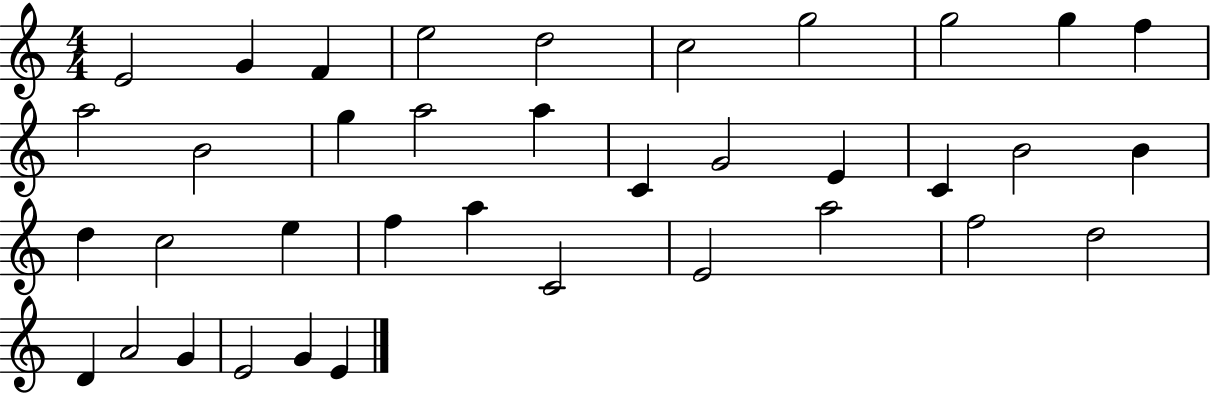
E4/h G4/q F4/q E5/h D5/h C5/h G5/h G5/h G5/q F5/q A5/h B4/h G5/q A5/h A5/q C4/q G4/h E4/q C4/q B4/h B4/q D5/q C5/h E5/q F5/q A5/q C4/h E4/h A5/h F5/h D5/h D4/q A4/h G4/q E4/h G4/q E4/q